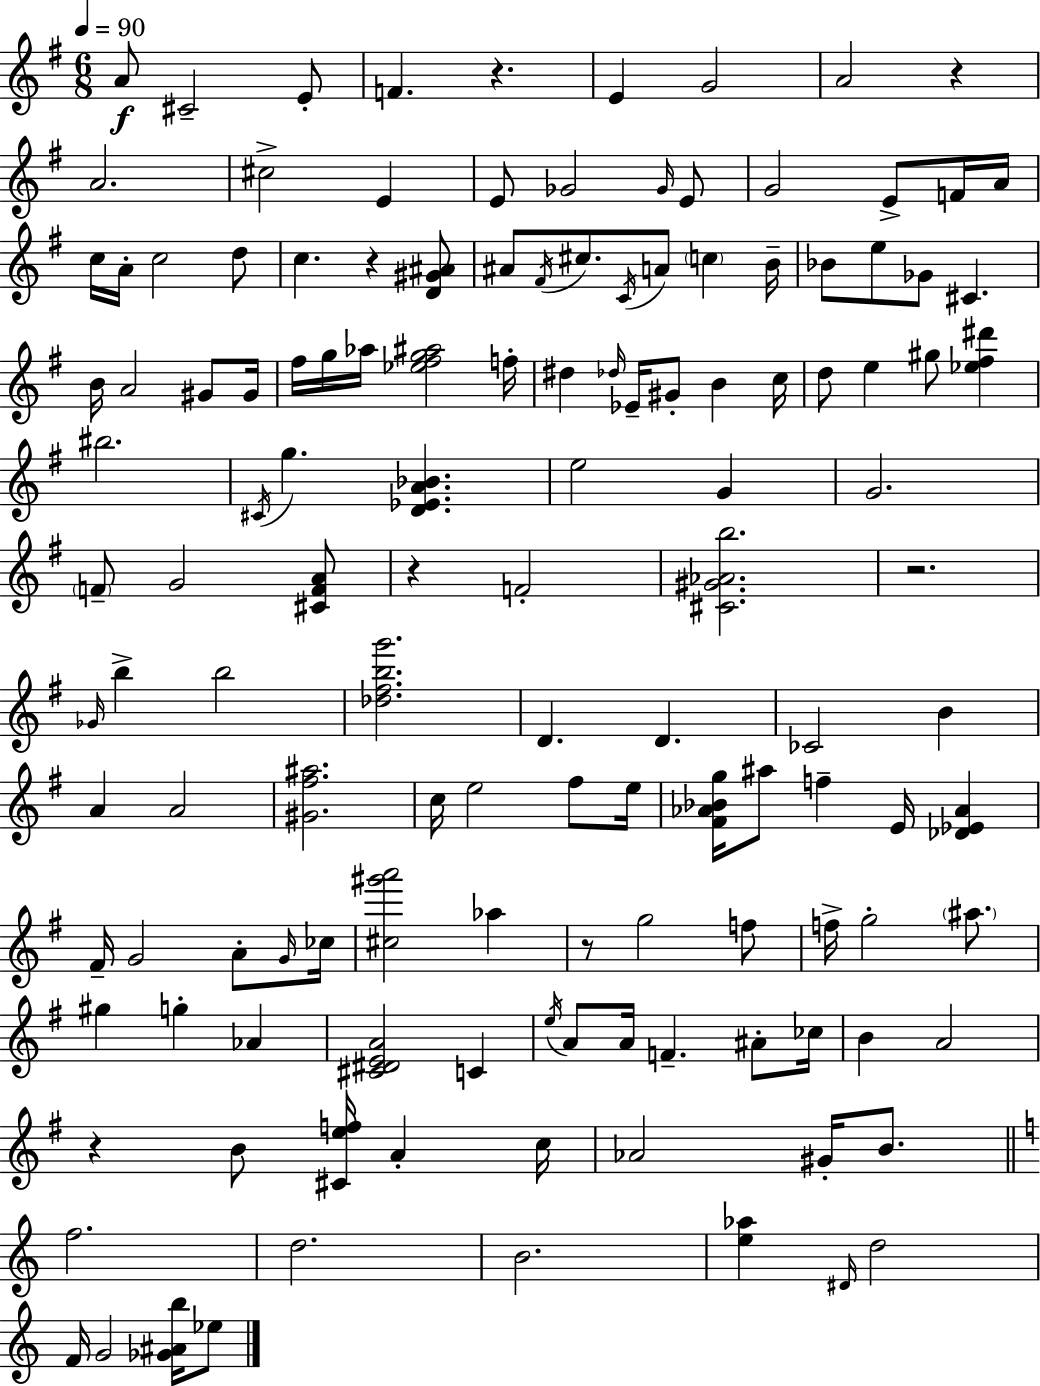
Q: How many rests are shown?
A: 7